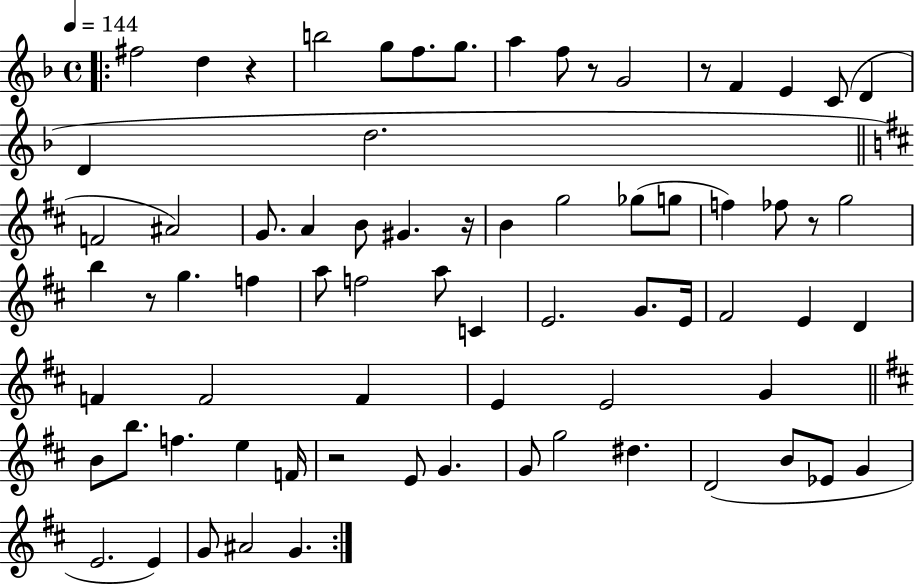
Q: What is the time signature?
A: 4/4